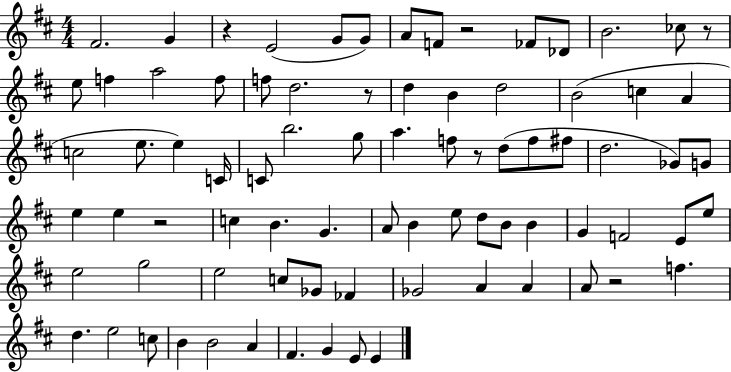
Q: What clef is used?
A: treble